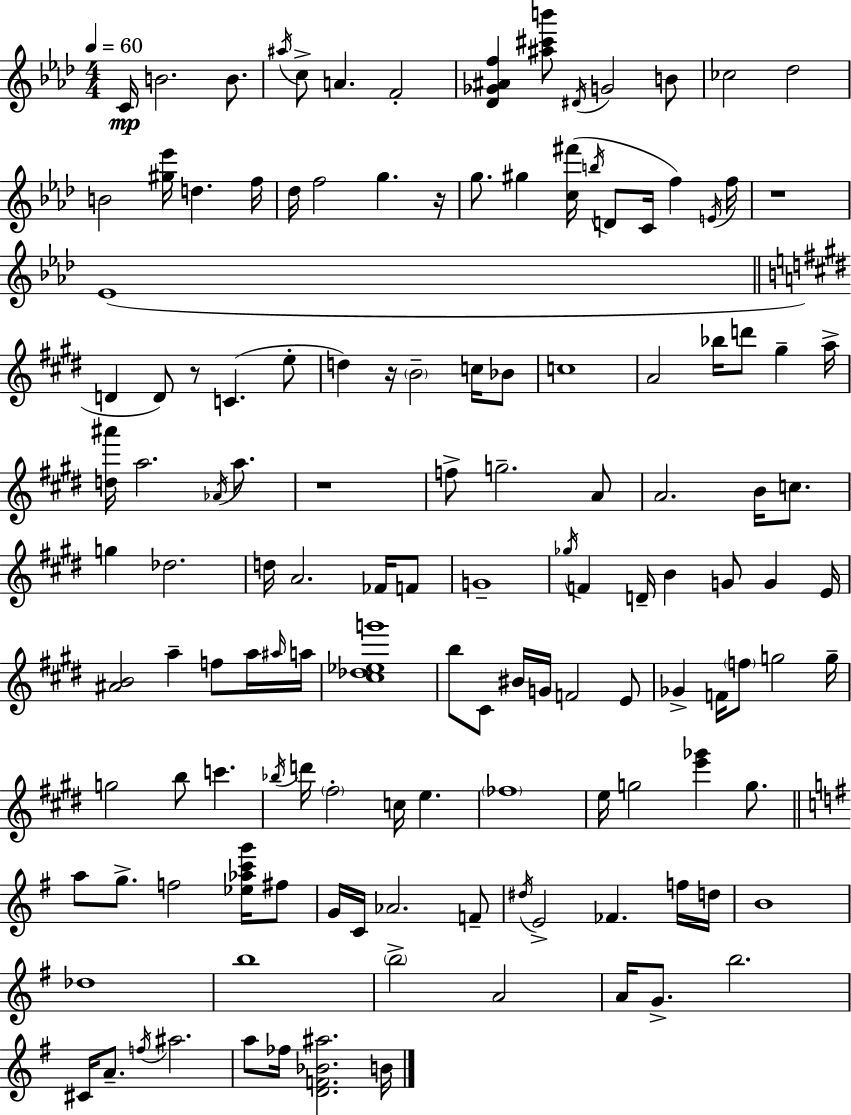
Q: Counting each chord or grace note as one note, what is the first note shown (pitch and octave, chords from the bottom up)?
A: C4